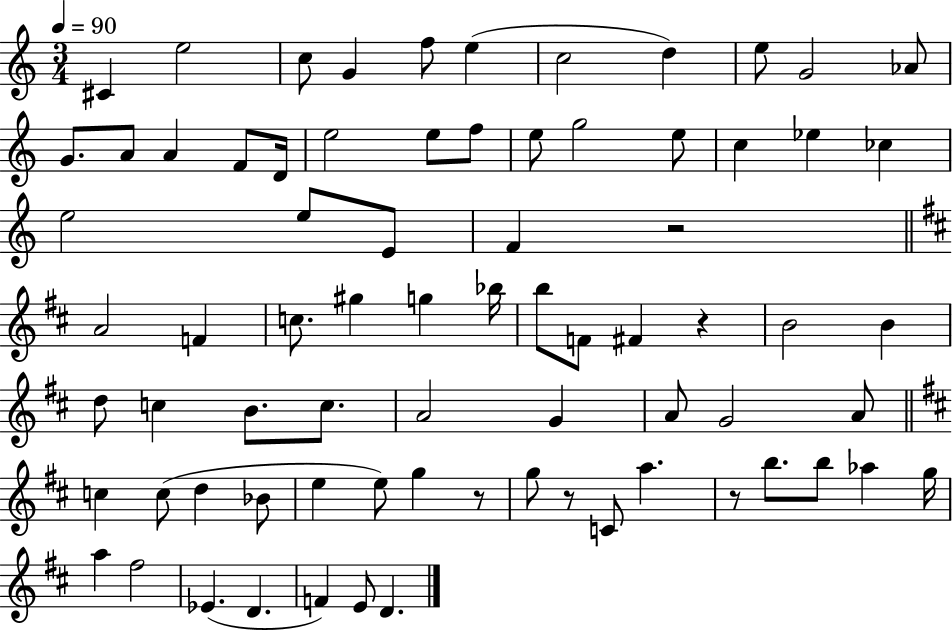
C#4/q E5/h C5/e G4/q F5/e E5/q C5/h D5/q E5/e G4/h Ab4/e G4/e. A4/e A4/q F4/e D4/s E5/h E5/e F5/e E5/e G5/h E5/e C5/q Eb5/q Cb5/q E5/h E5/e E4/e F4/q R/h A4/h F4/q C5/e. G#5/q G5/q Bb5/s B5/e F4/e F#4/q R/q B4/h B4/q D5/e C5/q B4/e. C5/e. A4/h G4/q A4/e G4/h A4/e C5/q C5/e D5/q Bb4/e E5/q E5/e G5/q R/e G5/e R/e C4/e A5/q. R/e B5/e. B5/e Ab5/q G5/s A5/q F#5/h Eb4/q. D4/q. F4/q E4/e D4/q.